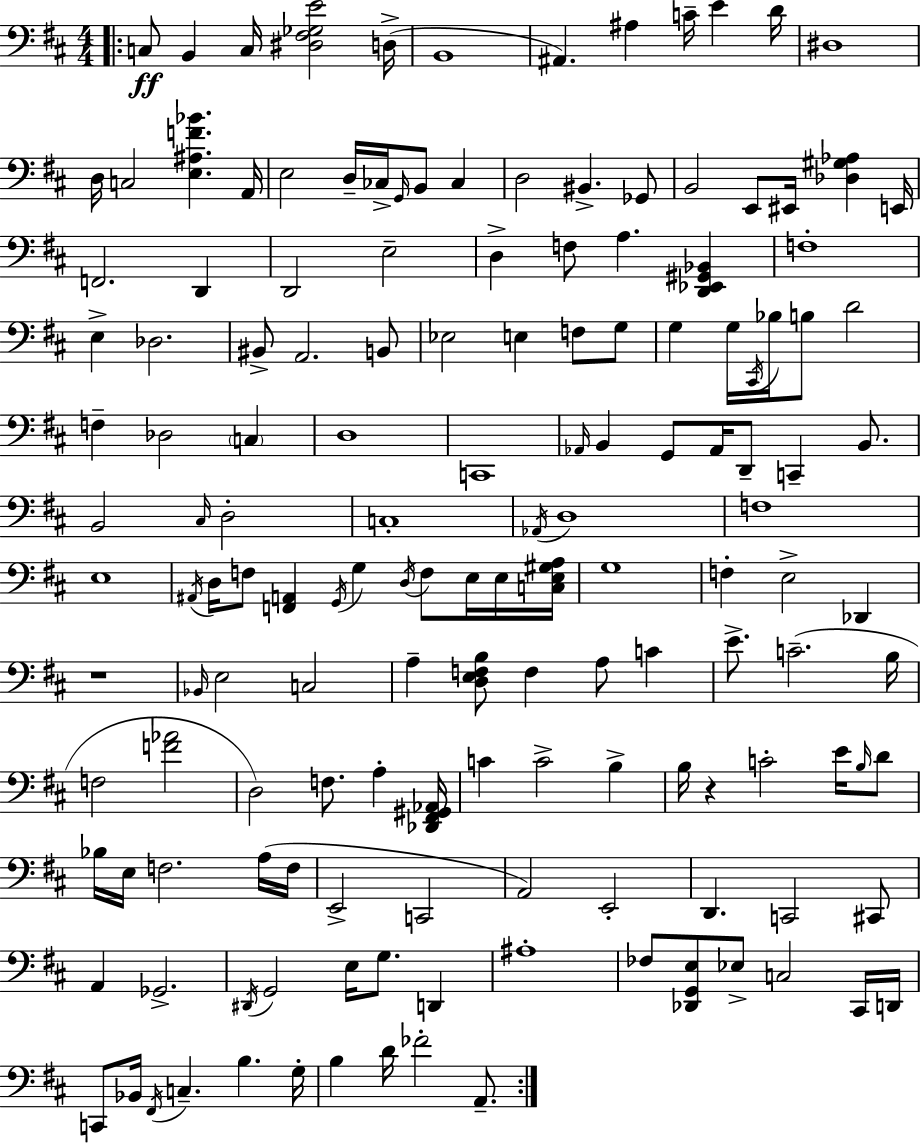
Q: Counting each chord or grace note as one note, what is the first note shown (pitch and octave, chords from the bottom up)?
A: C3